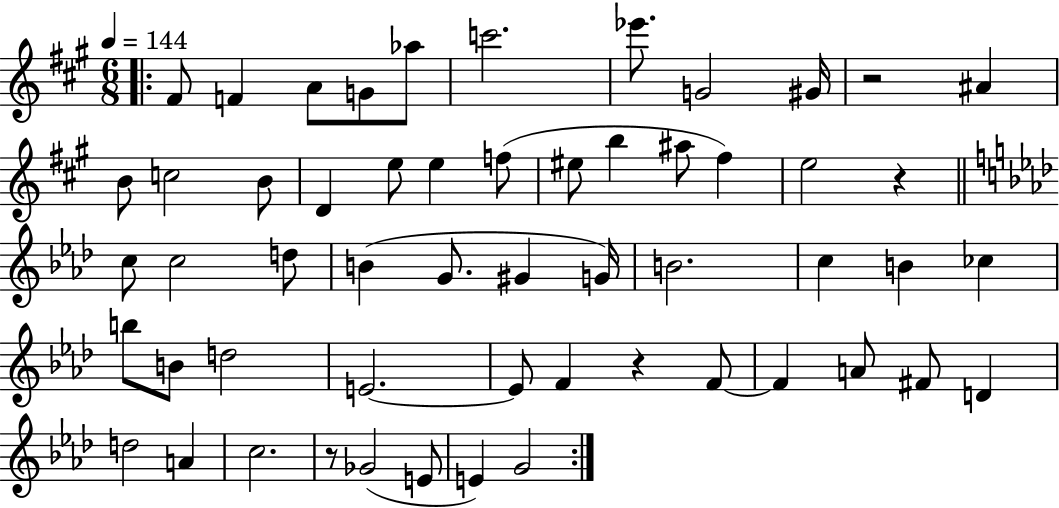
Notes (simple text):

F#4/e F4/q A4/e G4/e Ab5/e C6/h. Eb6/e. G4/h G#4/s R/h A#4/q B4/e C5/h B4/e D4/q E5/e E5/q F5/e E#5/e B5/q A#5/e F#5/q E5/h R/q C5/e C5/h D5/e B4/q G4/e. G#4/q G4/s B4/h. C5/q B4/q Cb5/q B5/e B4/e D5/h E4/h. E4/e F4/q R/q F4/e F4/q A4/e F#4/e D4/q D5/h A4/q C5/h. R/e Gb4/h E4/e E4/q G4/h